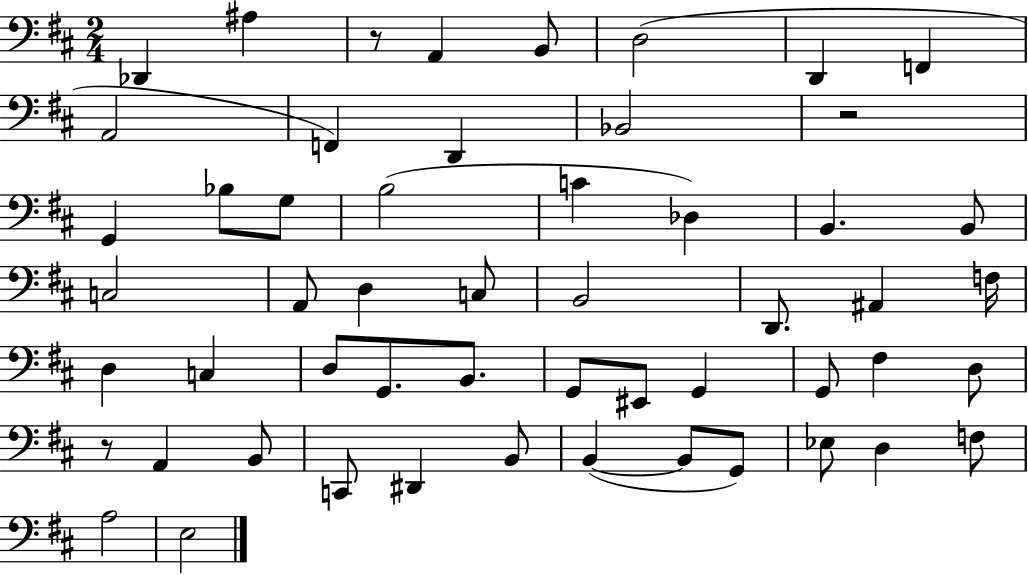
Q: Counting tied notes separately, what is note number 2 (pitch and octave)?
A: A#3